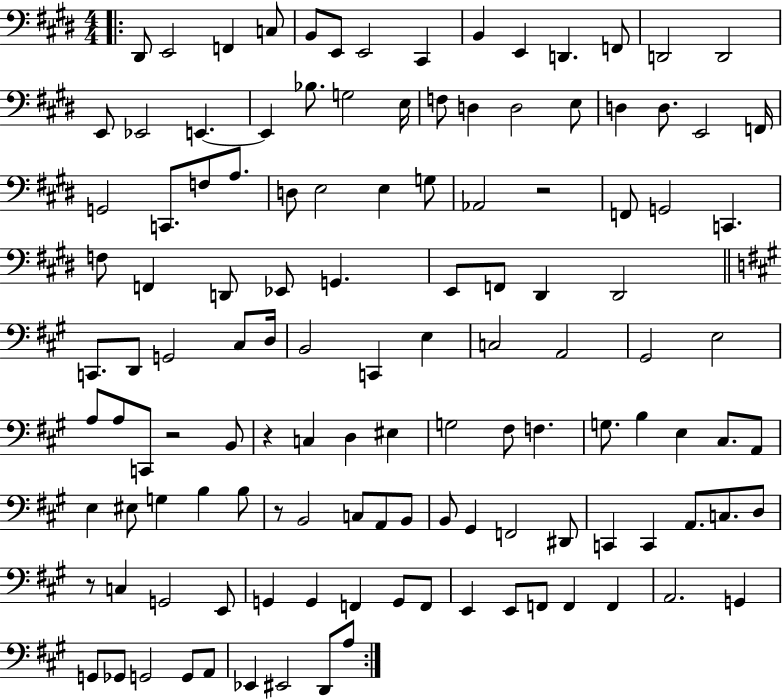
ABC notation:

X:1
T:
M:4/4
L:1/8
K:E clef=bass
|: D,, E,,4 =F,,2 =C, | B,, E,, E,,4 C,,2 | B,,2 E,,2 =D,,3 =F,, | =D,,4 =D,,4 |
E,, _E,,4 =E,,3- | E,,2 _B,3/2 =G,4 E,/2 | =F, =D,2 =D,4 E, | =D,2 =D,3/2 E,,4 =F,,/2 |
=G,,4 =C,,3/2 =F, A,3/2 | =D, E,4 E,2 =G, | _A,,4 z4 | =F,, =G,,4 =C,,3 |
=F, =F,,2 =D,, _E,, =G,,3 | E,, =F,, D,,2 D,,4 ||
K:A clef=bass
=C,,3/2 D,, =G,,4 ^C, D,/2 | B,,4 =C,,2 E,2 | =C,4 A,,4 | G,,4 E,4 |
A, A, =C,, z4 B,, | z2 =C,2 D,2 ^E,2 | =G,4 F, =F,3 | =G,3/2 B,2 E,2 C,3/2 A,, |
E,2 ^E, =G,2 B,2 B, | z B,,4 =C, A,, B,, | B,, G,,2 =F,,4 ^D,, | =C,,2 =C,,2 A,,3/2 =C,3/2 D, |
z =C,2 =G,,4 E,, | =G,,2 =G,,2 =F,,2 =G,, =F,, | E,,2 E,, =F,, =F,,2 =F,,2 | A,,6 =G,,2 |
=G,, _G,, =G,,4 =G,, A,, | _E,,2 ^E,,4 D,, A, :|